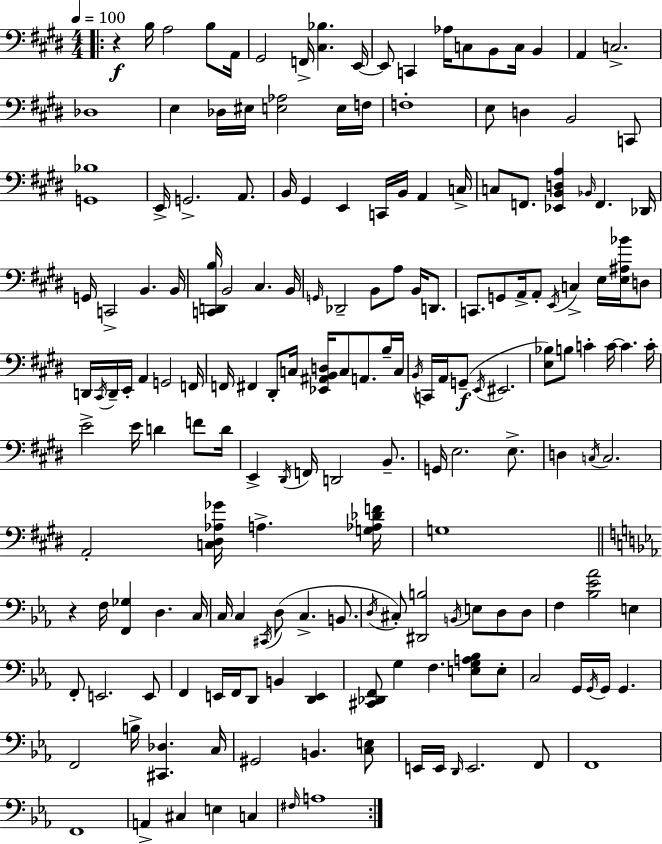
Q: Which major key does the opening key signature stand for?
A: E major